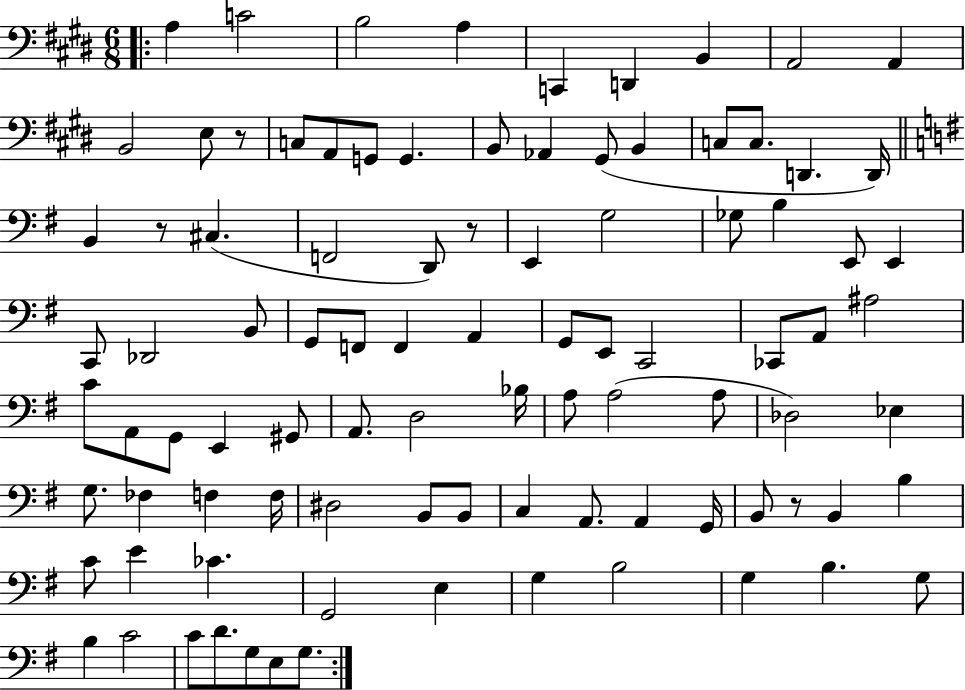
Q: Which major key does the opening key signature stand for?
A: E major